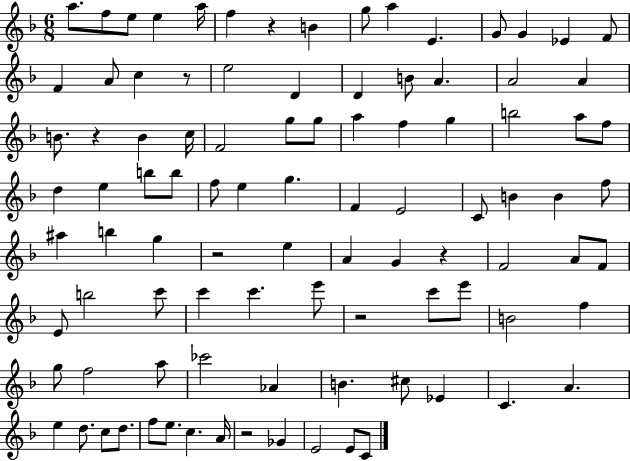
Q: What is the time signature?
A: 6/8